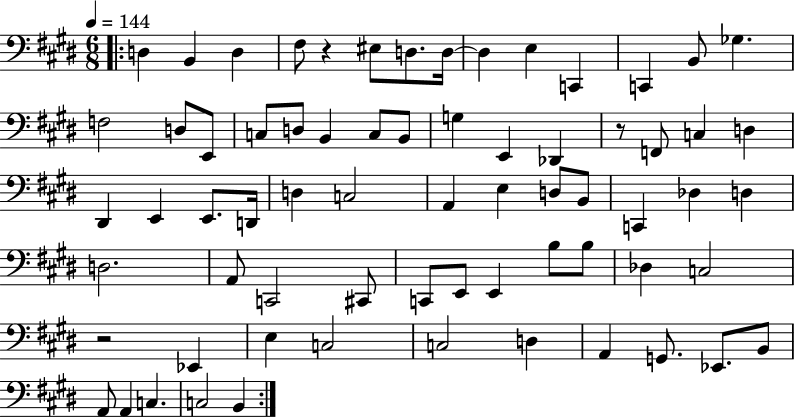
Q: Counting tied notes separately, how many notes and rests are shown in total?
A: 68